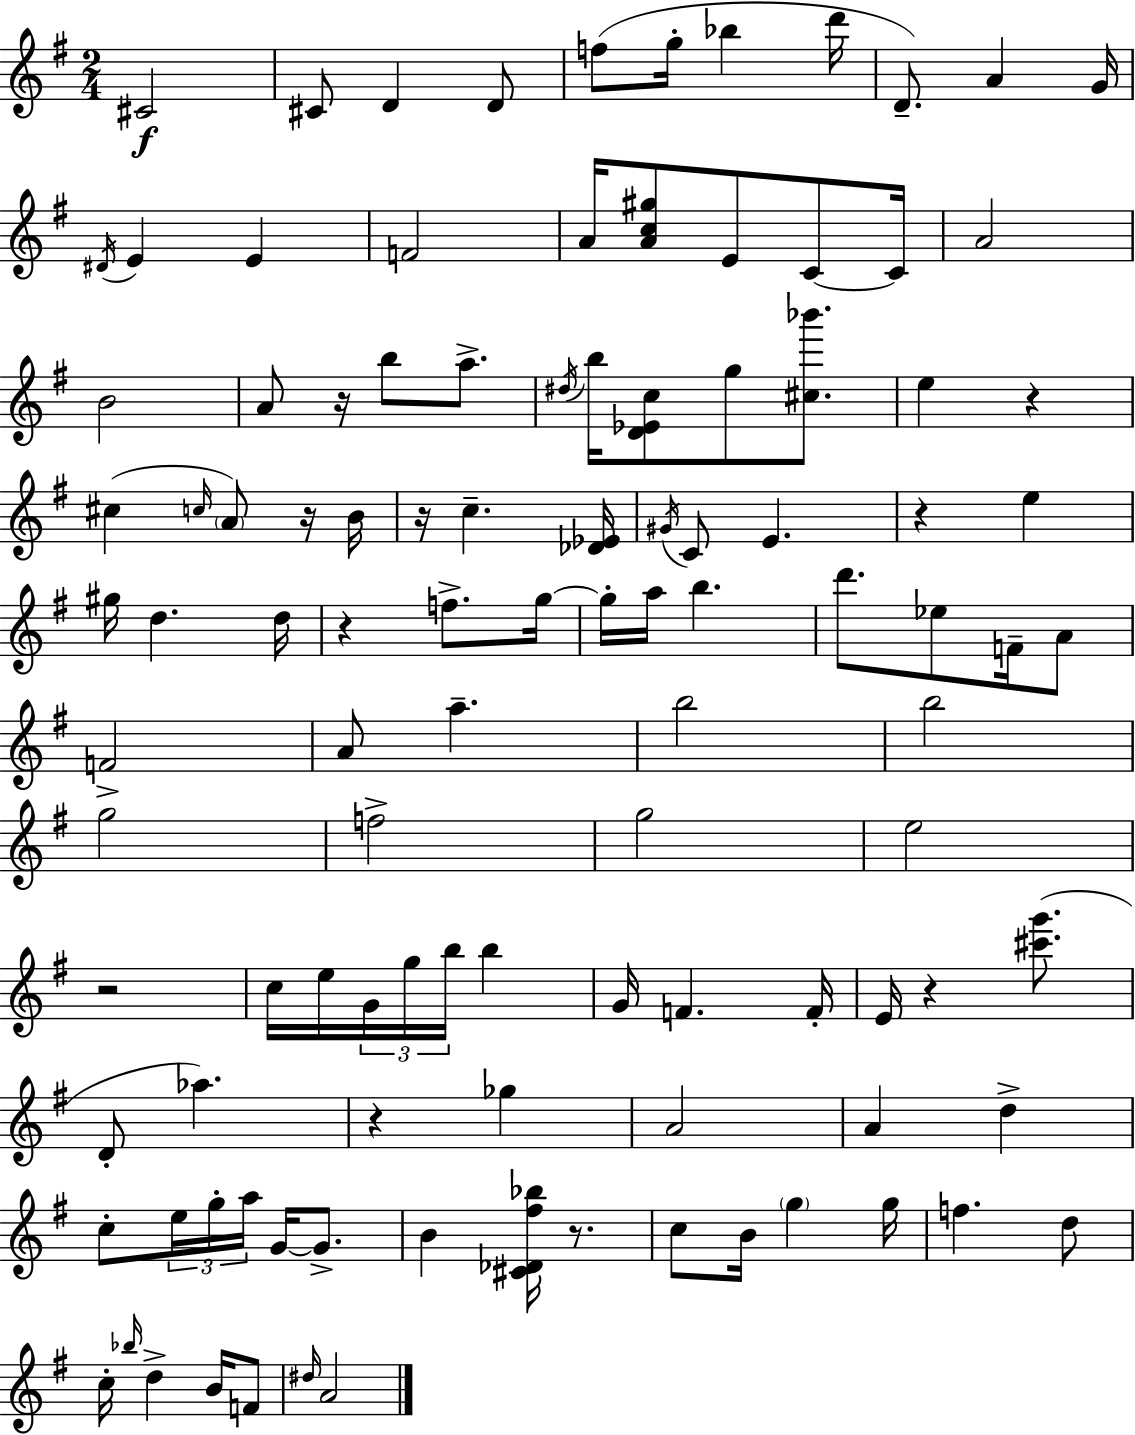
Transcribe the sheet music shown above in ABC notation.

X:1
T:
M:2/4
L:1/8
K:Em
!f!^C4 | ^C D2 D | (=f .g/2 _b2 d'/2 | !tenuto!D3/2) A2 G/2 |
{/^D/2} E2 E2 | =F4 | A/2 [Ac^g] E C- C/2 | A4 |
B4 | A z/2 b !accent!a3/2 | {/^d/2} b/2 [=D_Ec] g [^c_b']3/2 | e2 z2 |
(^c2 {=c/2} A) z/2 B/2 | z/2 !tenuto!c3 [_D_E]/2 | {/^G/2} C E3 | z2 e2 |
^g/2 d3 d/2 | z2 !accent!=f3/2 g/2- | .g/2 a/2 b3 | d'3/2 _e !tenuto!=F/2 A |
!accent!=F4 | A !tenuto!a3 | b4 | b4 |
g4 | !accent!=f4 | g4 | e4 |
z4 | c/2 e/2 (3G/2 g/2 b/2 b2 | G/2 =F3 .=F/2 | E/2 z2 ([^c'g']3/2 |
.D _a3) | z2 _g2 | A4 | A2 !accent!d2 |
.c (3e/2 .g/2 a/2 G/2- !accent!G3/2 | B2 [^C_Df_b]/2 z3/2 | c B/2 g2 g/2 | =f3 d |
.c/2 {_b/2} !accent!d2 =B/2 =F | {^d/2} A4 |]